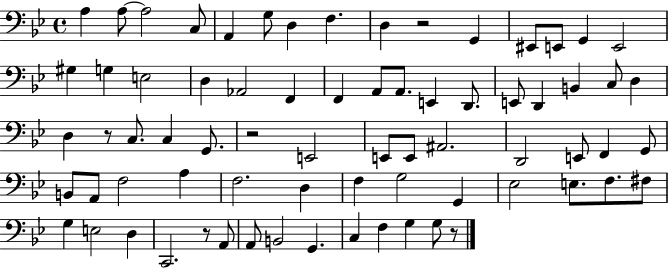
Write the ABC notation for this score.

X:1
T:
M:C
L:1/8
K:Bb clef=bass
A,2 A,- A,4 C, | A,,2 G, D,2 F,3 | D,2 z4 G,,2 | ^E,, =E,, G,,2 =E,,4 |
^G,2 =G,2 =E,4 | D,2 _A,,4 F,,2 | F,,2 A,, A,,3/2 =E,,2 D,,3/2 | =E,, D,,2 =B,,2 C, D,2 |
D,2 z C,3/2 C,2 G,,3/2 | z4 =E,,4 | =E,, =E,, ^A,,6 | D,,4 =E,, F,,2 G,, |
=B,, A,, F,4 A,2 | F,6 D,2 | F,2 G,4 G,,2 | E,4 =E,3/2 F,3/2 ^F, |
G,2 =E,4 D,2 | C,,6 z A,, | A,, =B,,4 G,,3 | C,2 F,2 G,2 G, z |]